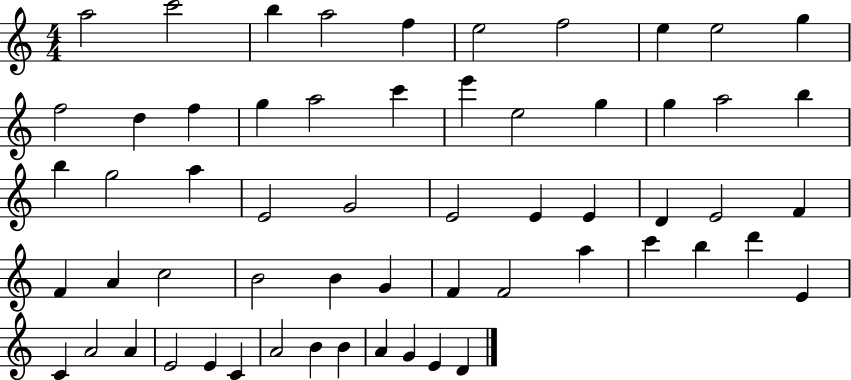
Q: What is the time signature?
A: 4/4